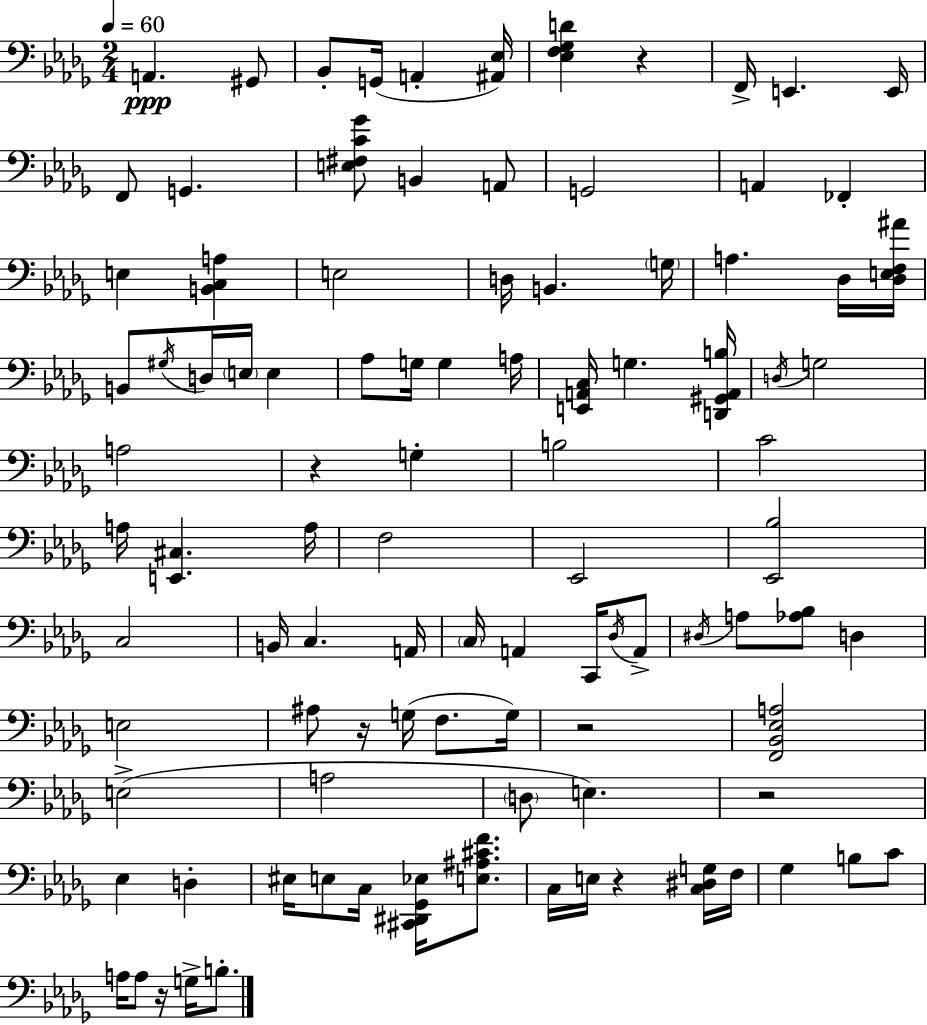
X:1
T:
M:2/4
L:1/8
Q:1/4=60
K:Bbm clef=bass
!ppp!=A,,3 ^G,, | .B,, (=G,,/2 .=A,,2 [^A,,E,]/2) | [E,F,G,=D]2 z2 | !accent!F,,/2 =E,,3 =E,,/2 |
F,, =G,,3 | [=E,^F,CG] =B,,2 =A,, | =G,,4 | =A,,2 ._F,,2 |
=E,2 [=B,,C,=A,]2 | =E,4 | =D,/2 =B,,3 =G,/2 | =A,3 D,/2 [D,=E,F,^A]/2 |
=B,, {/^G,/2} =D,/2 =E,/2 =E,2 | A, =G,/2 =G,2 =A,/2 | [=E,,=A,,C,]/2 =G,3 [=D,,^G,,=A,,=B,]/2 | {/=D,/2} =G,4 |
=A,4 | z2 .=G,2 | =B,4 | C4 |
=A,/2 [=E,,^C,]3 =A,/2 | F,4 | E,,4 | [E,,B,]4 |
C,4 | =B,,/2 C,3 =A,,/2 | C,/2 =A,,2 C,,/2 {/D,/2} !accent!=A,, | {/^D,/2} =A, [_A,B,] =D,2 |
=E,4 | ^A, z/2 (=G,/2 F,3/2 =G,/2) | z4 | [F,,B,,E,=A,]4 |
(!accent!=E,4 | =A,4 | =D, =E,3) | z4 |
E,2 .=D,2 | ^E,/2 =E, C,/2 [^C,,^D,,G,,_E,]/2 [=E,^A,^CF]3/2 | C,/2 =E,/2 z2 [C,^D,=G,]/2 F,/2 | G,2 =B, C |
=A,/2 =A, z/2 !accent!=G,/2 .=B,3/2 |]